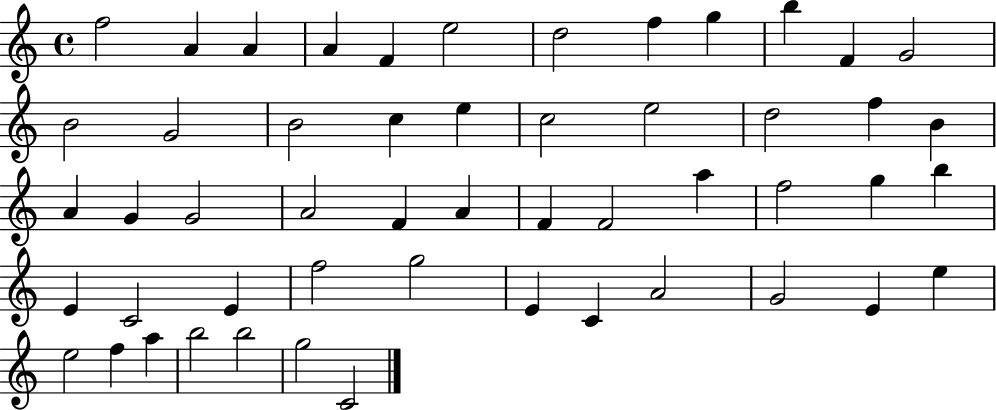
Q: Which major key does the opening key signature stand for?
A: C major